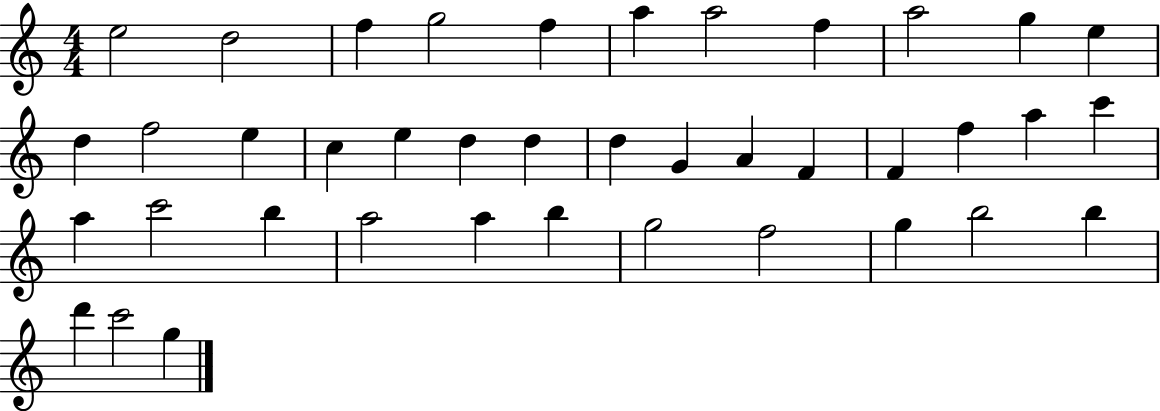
{
  \clef treble
  \numericTimeSignature
  \time 4/4
  \key c \major
  e''2 d''2 | f''4 g''2 f''4 | a''4 a''2 f''4 | a''2 g''4 e''4 | \break d''4 f''2 e''4 | c''4 e''4 d''4 d''4 | d''4 g'4 a'4 f'4 | f'4 f''4 a''4 c'''4 | \break a''4 c'''2 b''4 | a''2 a''4 b''4 | g''2 f''2 | g''4 b''2 b''4 | \break d'''4 c'''2 g''4 | \bar "|."
}